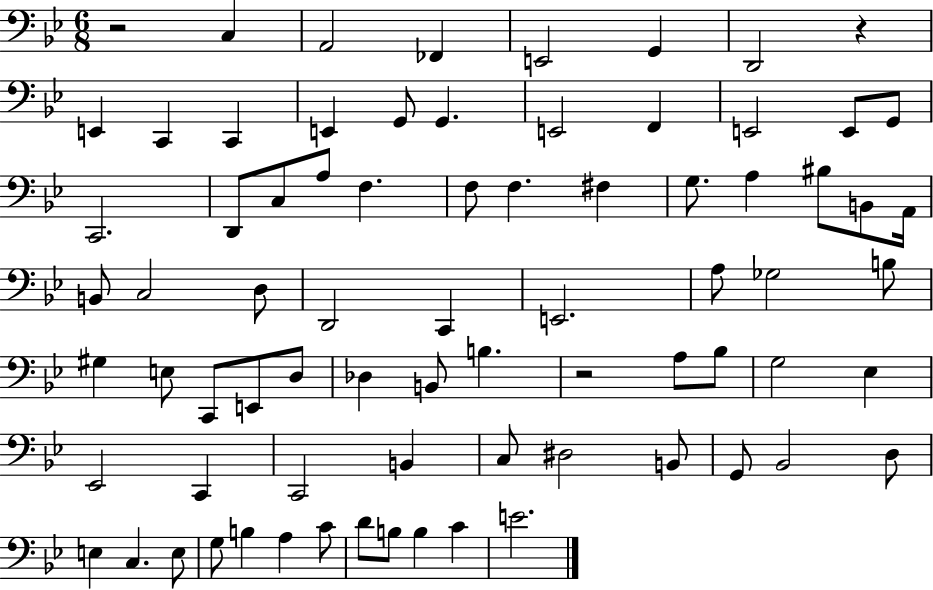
R/h C3/q A2/h Fb2/q E2/h G2/q D2/h R/q E2/q C2/q C2/q E2/q G2/e G2/q. E2/h F2/q E2/h E2/e G2/e C2/h. D2/e C3/e A3/e F3/q. F3/e F3/q. F#3/q G3/e. A3/q B#3/e B2/e A2/s B2/e C3/h D3/e D2/h C2/q E2/h. A3/e Gb3/h B3/e G#3/q E3/e C2/e E2/e D3/e Db3/q B2/e B3/q. R/h A3/e Bb3/e G3/h Eb3/q Eb2/h C2/q C2/h B2/q C3/e D#3/h B2/e G2/e Bb2/h D3/e E3/q C3/q. E3/e G3/e B3/q A3/q C4/e D4/e B3/e B3/q C4/q E4/h.